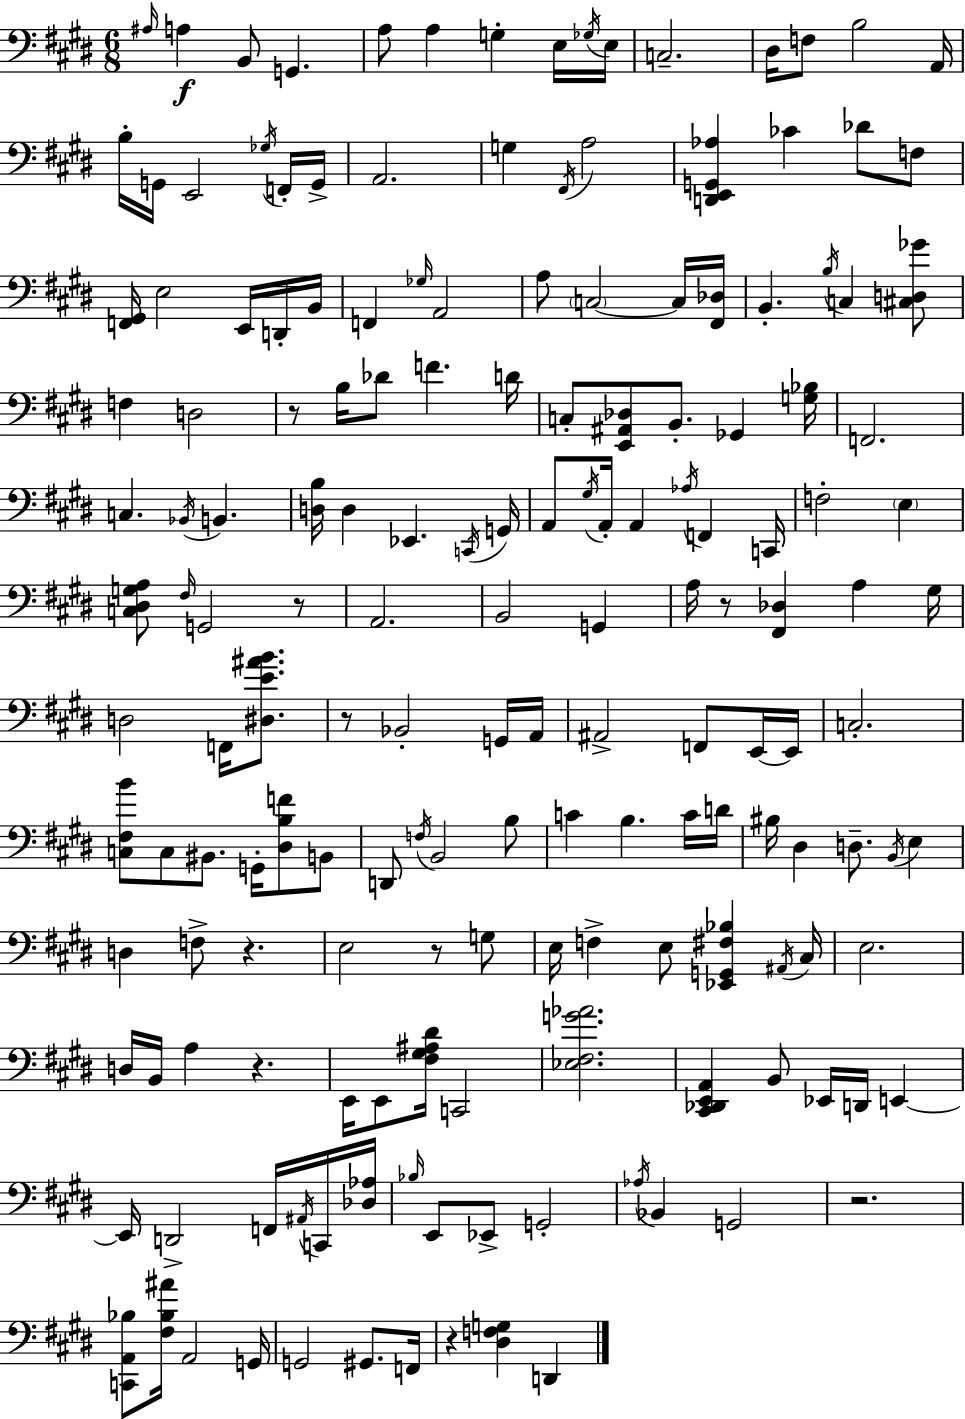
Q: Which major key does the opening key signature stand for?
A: E major